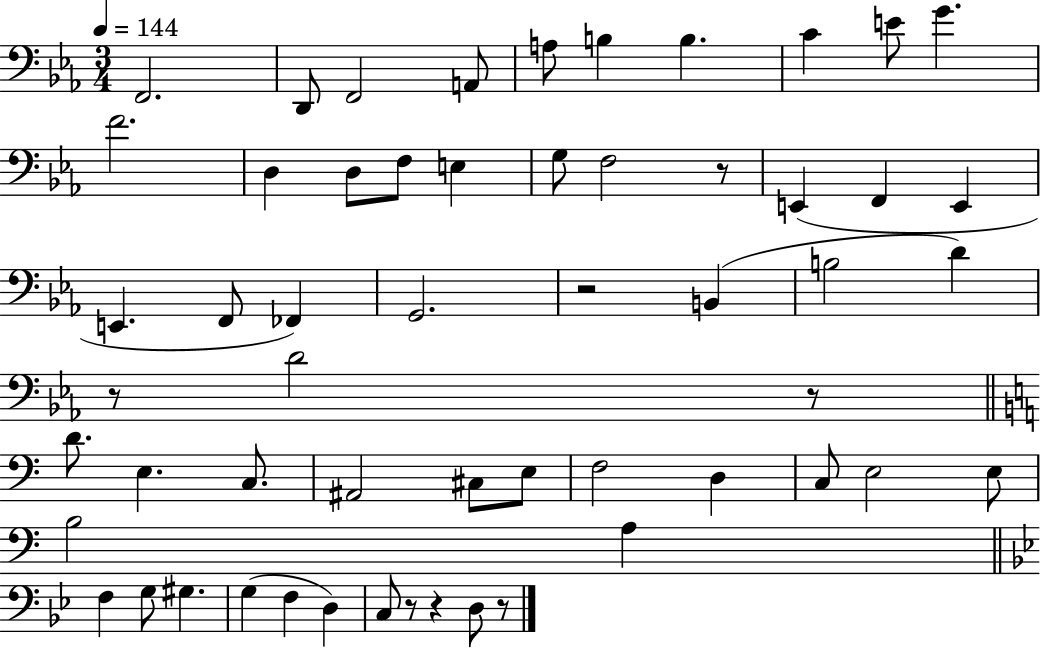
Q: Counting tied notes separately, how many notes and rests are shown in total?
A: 56